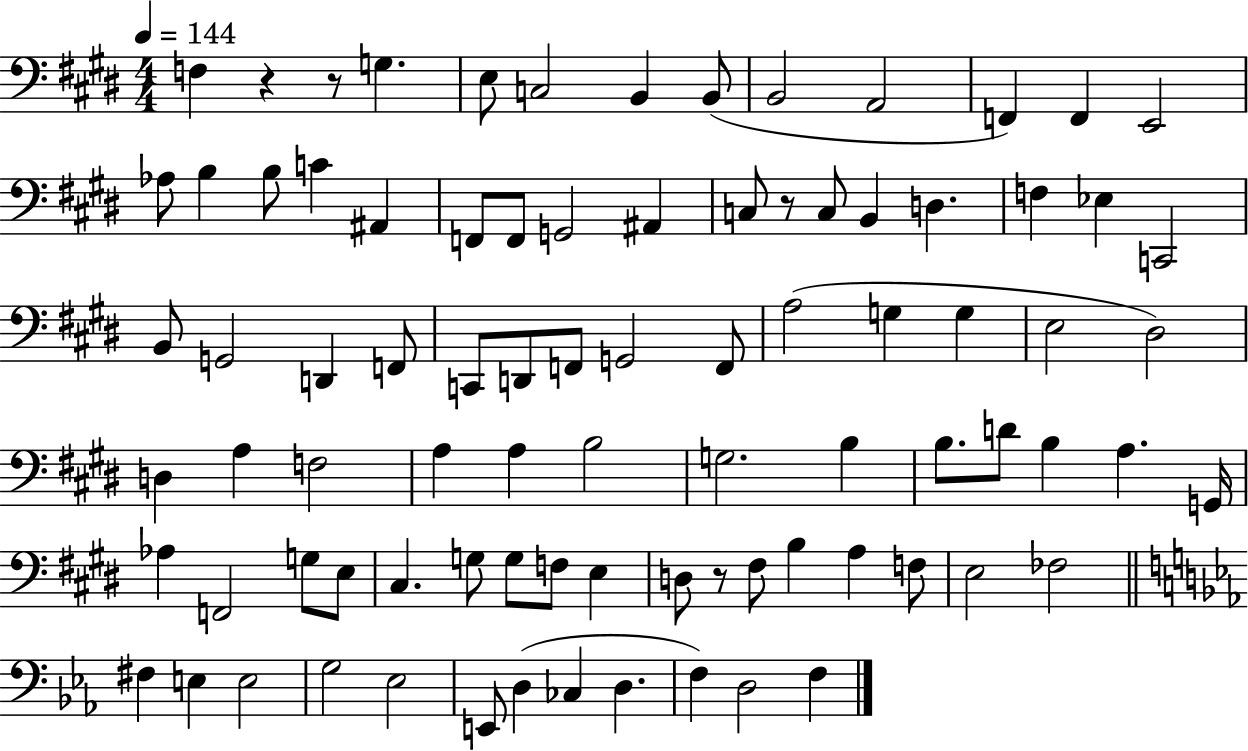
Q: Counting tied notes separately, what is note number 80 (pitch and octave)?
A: F3